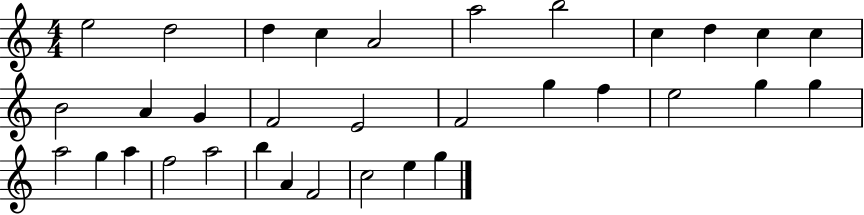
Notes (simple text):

E5/h D5/h D5/q C5/q A4/h A5/h B5/h C5/q D5/q C5/q C5/q B4/h A4/q G4/q F4/h E4/h F4/h G5/q F5/q E5/h G5/q G5/q A5/h G5/q A5/q F5/h A5/h B5/q A4/q F4/h C5/h E5/q G5/q